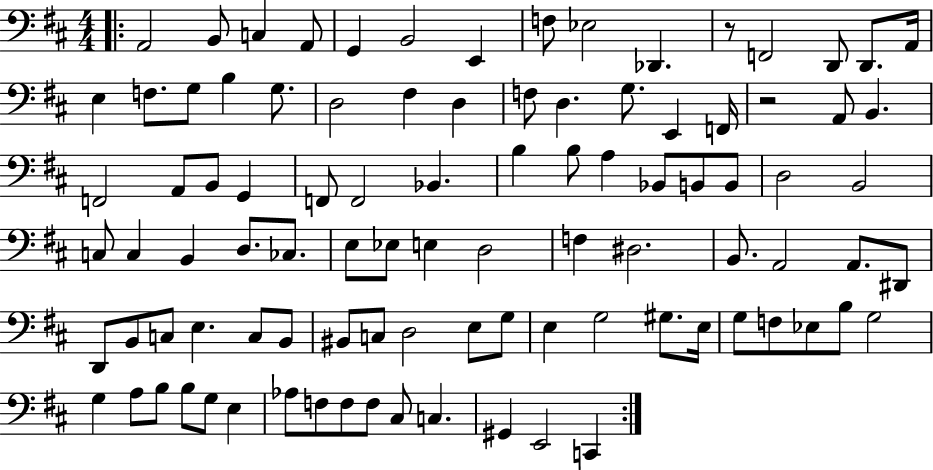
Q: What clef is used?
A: bass